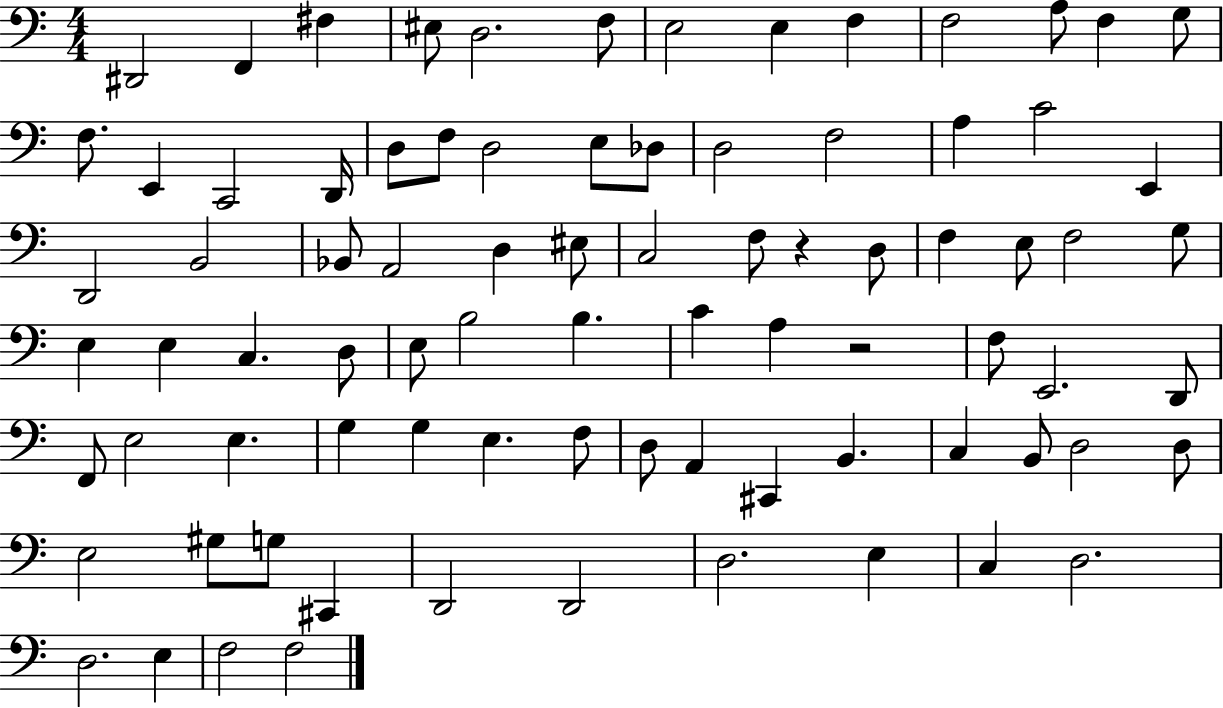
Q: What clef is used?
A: bass